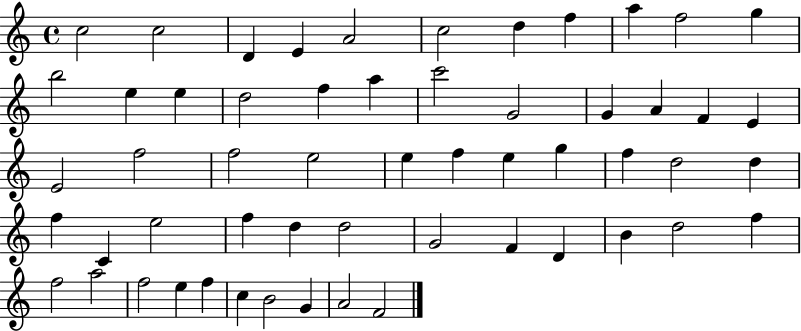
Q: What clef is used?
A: treble